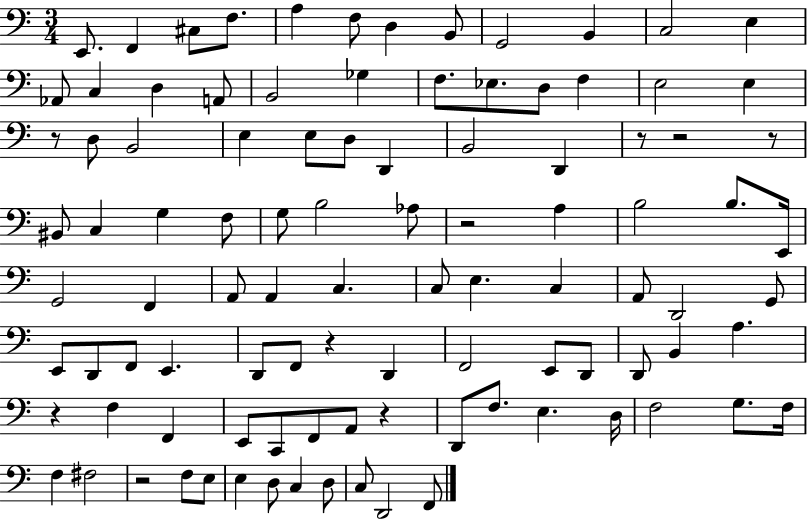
X:1
T:
M:3/4
L:1/8
K:C clef=bass
E,,3/2 F,,2 ^C, F,3/2 | A,2 F, D,2 B,, | G,,4 B,,2 | C,4 E,2 |
_A,, C,2 D,2 =A,, | B,,4 _G,2 | F,3/2 _E,3/2 D, F,2 | E,4 E,2 |
z D, B,,4 | E,2 E, D, D,,2 | B,,4 D,,2 | z z4 z |
^B,, C,2 G,2 F, | G, B,4 _A, | z4 A,2 | B,4 B,3/2 E,,/2 |
G,,4 F,,2 | A,, A,,2 C,3 | C, E,3 C,2 | A,, D,,4 G,, |
E,, D,, F,, E,,3 | D,, F,, z2 D,,2 | F,,4 E,, D,, | D,, B,,2 A,3 |
z2 F,2 F,,2 | E,, C,, F,, A,, z2 | D,, F,3/2 E,3 D,/2 | F,4 G,3/2 F,/2 |
F,2 ^F,4 | z4 F, E, | E,2 D, C,2 D, | C, D,,4 F,, |]